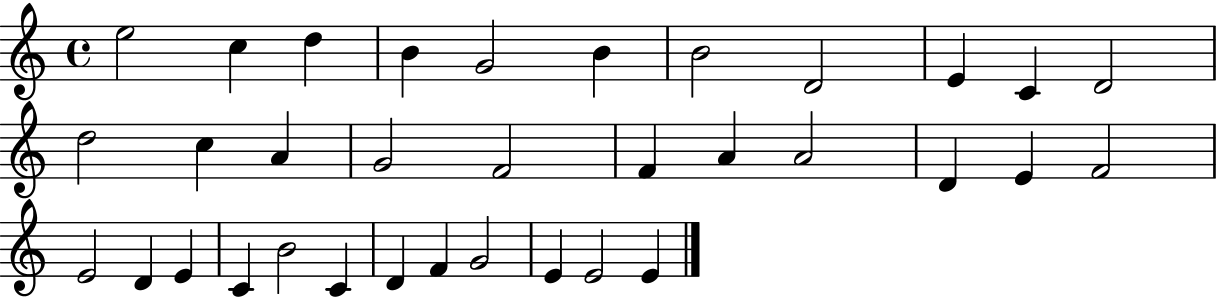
X:1
T:
M:C
L:1/8
K:C
e4 c2 d2 | B2 G4 B2 | B4 D4 | E2 C2 D4 |
d4 c2 A2 | G4 F4 | F2 A2 A4 | D2 E2 F4 |
E4 D2 E2 | C2 B4 C2 | D2 F2 G4 | E2 E4 E2 |]